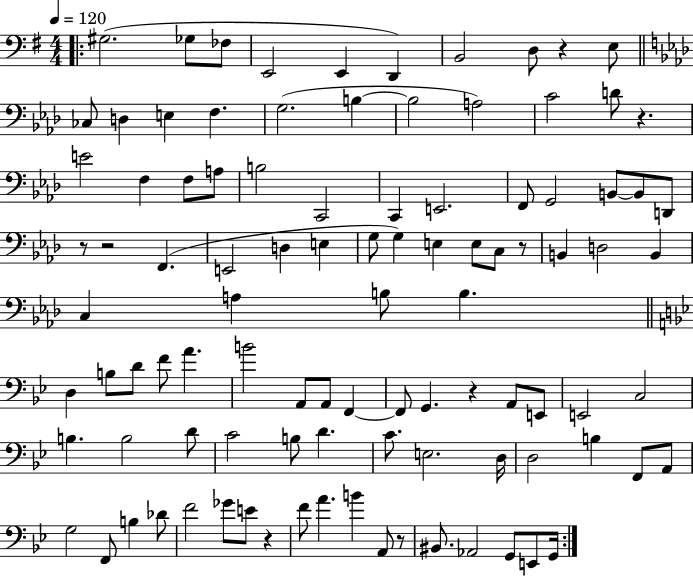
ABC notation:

X:1
T:
M:4/4
L:1/8
Q:1/4=120
K:G clef=bass
|: (^G,6 _G, _F, | E,,4 E,,2 D,,2) | B,,4 D, z2 E, ||
K:Fm clef=bass
_C, =D,2 =E,2 F,3 | (G,6 =B,2- | =B,4 =A,4) | C4 =D z3 |
=E4 F,2 F, =A, | =B,4 C,,4 | C,,2 =E,,6 | F,, G,,4 =B,,- =B,, =D,, |
z z4 (F,,3 | =E,,4 =D,2 =E,2 | G, G,2) =E,2 =E, C, z | =B,,2 =D,4 =B,,2 |
C,2 =A,2 =B, =B,3 ||
K:Bb clef=bass
D,2 =B, D F A3 | =B4 A,, A,, F,,2- | F,, G,,3 z2 A,, =E,, | =E,,4 C,4 |
=B,3 =B,4 D | C4 =B, D3 | C3/2 =E,6 D,/2 | D,4 =B,2 F,, A,, |
G,4 F,, =B,2 _D | F4 _G =E z2 | F A3 =B2 A,, z | ^B,,3/2 _A,,4 G,, =E,, G,,/2 :|